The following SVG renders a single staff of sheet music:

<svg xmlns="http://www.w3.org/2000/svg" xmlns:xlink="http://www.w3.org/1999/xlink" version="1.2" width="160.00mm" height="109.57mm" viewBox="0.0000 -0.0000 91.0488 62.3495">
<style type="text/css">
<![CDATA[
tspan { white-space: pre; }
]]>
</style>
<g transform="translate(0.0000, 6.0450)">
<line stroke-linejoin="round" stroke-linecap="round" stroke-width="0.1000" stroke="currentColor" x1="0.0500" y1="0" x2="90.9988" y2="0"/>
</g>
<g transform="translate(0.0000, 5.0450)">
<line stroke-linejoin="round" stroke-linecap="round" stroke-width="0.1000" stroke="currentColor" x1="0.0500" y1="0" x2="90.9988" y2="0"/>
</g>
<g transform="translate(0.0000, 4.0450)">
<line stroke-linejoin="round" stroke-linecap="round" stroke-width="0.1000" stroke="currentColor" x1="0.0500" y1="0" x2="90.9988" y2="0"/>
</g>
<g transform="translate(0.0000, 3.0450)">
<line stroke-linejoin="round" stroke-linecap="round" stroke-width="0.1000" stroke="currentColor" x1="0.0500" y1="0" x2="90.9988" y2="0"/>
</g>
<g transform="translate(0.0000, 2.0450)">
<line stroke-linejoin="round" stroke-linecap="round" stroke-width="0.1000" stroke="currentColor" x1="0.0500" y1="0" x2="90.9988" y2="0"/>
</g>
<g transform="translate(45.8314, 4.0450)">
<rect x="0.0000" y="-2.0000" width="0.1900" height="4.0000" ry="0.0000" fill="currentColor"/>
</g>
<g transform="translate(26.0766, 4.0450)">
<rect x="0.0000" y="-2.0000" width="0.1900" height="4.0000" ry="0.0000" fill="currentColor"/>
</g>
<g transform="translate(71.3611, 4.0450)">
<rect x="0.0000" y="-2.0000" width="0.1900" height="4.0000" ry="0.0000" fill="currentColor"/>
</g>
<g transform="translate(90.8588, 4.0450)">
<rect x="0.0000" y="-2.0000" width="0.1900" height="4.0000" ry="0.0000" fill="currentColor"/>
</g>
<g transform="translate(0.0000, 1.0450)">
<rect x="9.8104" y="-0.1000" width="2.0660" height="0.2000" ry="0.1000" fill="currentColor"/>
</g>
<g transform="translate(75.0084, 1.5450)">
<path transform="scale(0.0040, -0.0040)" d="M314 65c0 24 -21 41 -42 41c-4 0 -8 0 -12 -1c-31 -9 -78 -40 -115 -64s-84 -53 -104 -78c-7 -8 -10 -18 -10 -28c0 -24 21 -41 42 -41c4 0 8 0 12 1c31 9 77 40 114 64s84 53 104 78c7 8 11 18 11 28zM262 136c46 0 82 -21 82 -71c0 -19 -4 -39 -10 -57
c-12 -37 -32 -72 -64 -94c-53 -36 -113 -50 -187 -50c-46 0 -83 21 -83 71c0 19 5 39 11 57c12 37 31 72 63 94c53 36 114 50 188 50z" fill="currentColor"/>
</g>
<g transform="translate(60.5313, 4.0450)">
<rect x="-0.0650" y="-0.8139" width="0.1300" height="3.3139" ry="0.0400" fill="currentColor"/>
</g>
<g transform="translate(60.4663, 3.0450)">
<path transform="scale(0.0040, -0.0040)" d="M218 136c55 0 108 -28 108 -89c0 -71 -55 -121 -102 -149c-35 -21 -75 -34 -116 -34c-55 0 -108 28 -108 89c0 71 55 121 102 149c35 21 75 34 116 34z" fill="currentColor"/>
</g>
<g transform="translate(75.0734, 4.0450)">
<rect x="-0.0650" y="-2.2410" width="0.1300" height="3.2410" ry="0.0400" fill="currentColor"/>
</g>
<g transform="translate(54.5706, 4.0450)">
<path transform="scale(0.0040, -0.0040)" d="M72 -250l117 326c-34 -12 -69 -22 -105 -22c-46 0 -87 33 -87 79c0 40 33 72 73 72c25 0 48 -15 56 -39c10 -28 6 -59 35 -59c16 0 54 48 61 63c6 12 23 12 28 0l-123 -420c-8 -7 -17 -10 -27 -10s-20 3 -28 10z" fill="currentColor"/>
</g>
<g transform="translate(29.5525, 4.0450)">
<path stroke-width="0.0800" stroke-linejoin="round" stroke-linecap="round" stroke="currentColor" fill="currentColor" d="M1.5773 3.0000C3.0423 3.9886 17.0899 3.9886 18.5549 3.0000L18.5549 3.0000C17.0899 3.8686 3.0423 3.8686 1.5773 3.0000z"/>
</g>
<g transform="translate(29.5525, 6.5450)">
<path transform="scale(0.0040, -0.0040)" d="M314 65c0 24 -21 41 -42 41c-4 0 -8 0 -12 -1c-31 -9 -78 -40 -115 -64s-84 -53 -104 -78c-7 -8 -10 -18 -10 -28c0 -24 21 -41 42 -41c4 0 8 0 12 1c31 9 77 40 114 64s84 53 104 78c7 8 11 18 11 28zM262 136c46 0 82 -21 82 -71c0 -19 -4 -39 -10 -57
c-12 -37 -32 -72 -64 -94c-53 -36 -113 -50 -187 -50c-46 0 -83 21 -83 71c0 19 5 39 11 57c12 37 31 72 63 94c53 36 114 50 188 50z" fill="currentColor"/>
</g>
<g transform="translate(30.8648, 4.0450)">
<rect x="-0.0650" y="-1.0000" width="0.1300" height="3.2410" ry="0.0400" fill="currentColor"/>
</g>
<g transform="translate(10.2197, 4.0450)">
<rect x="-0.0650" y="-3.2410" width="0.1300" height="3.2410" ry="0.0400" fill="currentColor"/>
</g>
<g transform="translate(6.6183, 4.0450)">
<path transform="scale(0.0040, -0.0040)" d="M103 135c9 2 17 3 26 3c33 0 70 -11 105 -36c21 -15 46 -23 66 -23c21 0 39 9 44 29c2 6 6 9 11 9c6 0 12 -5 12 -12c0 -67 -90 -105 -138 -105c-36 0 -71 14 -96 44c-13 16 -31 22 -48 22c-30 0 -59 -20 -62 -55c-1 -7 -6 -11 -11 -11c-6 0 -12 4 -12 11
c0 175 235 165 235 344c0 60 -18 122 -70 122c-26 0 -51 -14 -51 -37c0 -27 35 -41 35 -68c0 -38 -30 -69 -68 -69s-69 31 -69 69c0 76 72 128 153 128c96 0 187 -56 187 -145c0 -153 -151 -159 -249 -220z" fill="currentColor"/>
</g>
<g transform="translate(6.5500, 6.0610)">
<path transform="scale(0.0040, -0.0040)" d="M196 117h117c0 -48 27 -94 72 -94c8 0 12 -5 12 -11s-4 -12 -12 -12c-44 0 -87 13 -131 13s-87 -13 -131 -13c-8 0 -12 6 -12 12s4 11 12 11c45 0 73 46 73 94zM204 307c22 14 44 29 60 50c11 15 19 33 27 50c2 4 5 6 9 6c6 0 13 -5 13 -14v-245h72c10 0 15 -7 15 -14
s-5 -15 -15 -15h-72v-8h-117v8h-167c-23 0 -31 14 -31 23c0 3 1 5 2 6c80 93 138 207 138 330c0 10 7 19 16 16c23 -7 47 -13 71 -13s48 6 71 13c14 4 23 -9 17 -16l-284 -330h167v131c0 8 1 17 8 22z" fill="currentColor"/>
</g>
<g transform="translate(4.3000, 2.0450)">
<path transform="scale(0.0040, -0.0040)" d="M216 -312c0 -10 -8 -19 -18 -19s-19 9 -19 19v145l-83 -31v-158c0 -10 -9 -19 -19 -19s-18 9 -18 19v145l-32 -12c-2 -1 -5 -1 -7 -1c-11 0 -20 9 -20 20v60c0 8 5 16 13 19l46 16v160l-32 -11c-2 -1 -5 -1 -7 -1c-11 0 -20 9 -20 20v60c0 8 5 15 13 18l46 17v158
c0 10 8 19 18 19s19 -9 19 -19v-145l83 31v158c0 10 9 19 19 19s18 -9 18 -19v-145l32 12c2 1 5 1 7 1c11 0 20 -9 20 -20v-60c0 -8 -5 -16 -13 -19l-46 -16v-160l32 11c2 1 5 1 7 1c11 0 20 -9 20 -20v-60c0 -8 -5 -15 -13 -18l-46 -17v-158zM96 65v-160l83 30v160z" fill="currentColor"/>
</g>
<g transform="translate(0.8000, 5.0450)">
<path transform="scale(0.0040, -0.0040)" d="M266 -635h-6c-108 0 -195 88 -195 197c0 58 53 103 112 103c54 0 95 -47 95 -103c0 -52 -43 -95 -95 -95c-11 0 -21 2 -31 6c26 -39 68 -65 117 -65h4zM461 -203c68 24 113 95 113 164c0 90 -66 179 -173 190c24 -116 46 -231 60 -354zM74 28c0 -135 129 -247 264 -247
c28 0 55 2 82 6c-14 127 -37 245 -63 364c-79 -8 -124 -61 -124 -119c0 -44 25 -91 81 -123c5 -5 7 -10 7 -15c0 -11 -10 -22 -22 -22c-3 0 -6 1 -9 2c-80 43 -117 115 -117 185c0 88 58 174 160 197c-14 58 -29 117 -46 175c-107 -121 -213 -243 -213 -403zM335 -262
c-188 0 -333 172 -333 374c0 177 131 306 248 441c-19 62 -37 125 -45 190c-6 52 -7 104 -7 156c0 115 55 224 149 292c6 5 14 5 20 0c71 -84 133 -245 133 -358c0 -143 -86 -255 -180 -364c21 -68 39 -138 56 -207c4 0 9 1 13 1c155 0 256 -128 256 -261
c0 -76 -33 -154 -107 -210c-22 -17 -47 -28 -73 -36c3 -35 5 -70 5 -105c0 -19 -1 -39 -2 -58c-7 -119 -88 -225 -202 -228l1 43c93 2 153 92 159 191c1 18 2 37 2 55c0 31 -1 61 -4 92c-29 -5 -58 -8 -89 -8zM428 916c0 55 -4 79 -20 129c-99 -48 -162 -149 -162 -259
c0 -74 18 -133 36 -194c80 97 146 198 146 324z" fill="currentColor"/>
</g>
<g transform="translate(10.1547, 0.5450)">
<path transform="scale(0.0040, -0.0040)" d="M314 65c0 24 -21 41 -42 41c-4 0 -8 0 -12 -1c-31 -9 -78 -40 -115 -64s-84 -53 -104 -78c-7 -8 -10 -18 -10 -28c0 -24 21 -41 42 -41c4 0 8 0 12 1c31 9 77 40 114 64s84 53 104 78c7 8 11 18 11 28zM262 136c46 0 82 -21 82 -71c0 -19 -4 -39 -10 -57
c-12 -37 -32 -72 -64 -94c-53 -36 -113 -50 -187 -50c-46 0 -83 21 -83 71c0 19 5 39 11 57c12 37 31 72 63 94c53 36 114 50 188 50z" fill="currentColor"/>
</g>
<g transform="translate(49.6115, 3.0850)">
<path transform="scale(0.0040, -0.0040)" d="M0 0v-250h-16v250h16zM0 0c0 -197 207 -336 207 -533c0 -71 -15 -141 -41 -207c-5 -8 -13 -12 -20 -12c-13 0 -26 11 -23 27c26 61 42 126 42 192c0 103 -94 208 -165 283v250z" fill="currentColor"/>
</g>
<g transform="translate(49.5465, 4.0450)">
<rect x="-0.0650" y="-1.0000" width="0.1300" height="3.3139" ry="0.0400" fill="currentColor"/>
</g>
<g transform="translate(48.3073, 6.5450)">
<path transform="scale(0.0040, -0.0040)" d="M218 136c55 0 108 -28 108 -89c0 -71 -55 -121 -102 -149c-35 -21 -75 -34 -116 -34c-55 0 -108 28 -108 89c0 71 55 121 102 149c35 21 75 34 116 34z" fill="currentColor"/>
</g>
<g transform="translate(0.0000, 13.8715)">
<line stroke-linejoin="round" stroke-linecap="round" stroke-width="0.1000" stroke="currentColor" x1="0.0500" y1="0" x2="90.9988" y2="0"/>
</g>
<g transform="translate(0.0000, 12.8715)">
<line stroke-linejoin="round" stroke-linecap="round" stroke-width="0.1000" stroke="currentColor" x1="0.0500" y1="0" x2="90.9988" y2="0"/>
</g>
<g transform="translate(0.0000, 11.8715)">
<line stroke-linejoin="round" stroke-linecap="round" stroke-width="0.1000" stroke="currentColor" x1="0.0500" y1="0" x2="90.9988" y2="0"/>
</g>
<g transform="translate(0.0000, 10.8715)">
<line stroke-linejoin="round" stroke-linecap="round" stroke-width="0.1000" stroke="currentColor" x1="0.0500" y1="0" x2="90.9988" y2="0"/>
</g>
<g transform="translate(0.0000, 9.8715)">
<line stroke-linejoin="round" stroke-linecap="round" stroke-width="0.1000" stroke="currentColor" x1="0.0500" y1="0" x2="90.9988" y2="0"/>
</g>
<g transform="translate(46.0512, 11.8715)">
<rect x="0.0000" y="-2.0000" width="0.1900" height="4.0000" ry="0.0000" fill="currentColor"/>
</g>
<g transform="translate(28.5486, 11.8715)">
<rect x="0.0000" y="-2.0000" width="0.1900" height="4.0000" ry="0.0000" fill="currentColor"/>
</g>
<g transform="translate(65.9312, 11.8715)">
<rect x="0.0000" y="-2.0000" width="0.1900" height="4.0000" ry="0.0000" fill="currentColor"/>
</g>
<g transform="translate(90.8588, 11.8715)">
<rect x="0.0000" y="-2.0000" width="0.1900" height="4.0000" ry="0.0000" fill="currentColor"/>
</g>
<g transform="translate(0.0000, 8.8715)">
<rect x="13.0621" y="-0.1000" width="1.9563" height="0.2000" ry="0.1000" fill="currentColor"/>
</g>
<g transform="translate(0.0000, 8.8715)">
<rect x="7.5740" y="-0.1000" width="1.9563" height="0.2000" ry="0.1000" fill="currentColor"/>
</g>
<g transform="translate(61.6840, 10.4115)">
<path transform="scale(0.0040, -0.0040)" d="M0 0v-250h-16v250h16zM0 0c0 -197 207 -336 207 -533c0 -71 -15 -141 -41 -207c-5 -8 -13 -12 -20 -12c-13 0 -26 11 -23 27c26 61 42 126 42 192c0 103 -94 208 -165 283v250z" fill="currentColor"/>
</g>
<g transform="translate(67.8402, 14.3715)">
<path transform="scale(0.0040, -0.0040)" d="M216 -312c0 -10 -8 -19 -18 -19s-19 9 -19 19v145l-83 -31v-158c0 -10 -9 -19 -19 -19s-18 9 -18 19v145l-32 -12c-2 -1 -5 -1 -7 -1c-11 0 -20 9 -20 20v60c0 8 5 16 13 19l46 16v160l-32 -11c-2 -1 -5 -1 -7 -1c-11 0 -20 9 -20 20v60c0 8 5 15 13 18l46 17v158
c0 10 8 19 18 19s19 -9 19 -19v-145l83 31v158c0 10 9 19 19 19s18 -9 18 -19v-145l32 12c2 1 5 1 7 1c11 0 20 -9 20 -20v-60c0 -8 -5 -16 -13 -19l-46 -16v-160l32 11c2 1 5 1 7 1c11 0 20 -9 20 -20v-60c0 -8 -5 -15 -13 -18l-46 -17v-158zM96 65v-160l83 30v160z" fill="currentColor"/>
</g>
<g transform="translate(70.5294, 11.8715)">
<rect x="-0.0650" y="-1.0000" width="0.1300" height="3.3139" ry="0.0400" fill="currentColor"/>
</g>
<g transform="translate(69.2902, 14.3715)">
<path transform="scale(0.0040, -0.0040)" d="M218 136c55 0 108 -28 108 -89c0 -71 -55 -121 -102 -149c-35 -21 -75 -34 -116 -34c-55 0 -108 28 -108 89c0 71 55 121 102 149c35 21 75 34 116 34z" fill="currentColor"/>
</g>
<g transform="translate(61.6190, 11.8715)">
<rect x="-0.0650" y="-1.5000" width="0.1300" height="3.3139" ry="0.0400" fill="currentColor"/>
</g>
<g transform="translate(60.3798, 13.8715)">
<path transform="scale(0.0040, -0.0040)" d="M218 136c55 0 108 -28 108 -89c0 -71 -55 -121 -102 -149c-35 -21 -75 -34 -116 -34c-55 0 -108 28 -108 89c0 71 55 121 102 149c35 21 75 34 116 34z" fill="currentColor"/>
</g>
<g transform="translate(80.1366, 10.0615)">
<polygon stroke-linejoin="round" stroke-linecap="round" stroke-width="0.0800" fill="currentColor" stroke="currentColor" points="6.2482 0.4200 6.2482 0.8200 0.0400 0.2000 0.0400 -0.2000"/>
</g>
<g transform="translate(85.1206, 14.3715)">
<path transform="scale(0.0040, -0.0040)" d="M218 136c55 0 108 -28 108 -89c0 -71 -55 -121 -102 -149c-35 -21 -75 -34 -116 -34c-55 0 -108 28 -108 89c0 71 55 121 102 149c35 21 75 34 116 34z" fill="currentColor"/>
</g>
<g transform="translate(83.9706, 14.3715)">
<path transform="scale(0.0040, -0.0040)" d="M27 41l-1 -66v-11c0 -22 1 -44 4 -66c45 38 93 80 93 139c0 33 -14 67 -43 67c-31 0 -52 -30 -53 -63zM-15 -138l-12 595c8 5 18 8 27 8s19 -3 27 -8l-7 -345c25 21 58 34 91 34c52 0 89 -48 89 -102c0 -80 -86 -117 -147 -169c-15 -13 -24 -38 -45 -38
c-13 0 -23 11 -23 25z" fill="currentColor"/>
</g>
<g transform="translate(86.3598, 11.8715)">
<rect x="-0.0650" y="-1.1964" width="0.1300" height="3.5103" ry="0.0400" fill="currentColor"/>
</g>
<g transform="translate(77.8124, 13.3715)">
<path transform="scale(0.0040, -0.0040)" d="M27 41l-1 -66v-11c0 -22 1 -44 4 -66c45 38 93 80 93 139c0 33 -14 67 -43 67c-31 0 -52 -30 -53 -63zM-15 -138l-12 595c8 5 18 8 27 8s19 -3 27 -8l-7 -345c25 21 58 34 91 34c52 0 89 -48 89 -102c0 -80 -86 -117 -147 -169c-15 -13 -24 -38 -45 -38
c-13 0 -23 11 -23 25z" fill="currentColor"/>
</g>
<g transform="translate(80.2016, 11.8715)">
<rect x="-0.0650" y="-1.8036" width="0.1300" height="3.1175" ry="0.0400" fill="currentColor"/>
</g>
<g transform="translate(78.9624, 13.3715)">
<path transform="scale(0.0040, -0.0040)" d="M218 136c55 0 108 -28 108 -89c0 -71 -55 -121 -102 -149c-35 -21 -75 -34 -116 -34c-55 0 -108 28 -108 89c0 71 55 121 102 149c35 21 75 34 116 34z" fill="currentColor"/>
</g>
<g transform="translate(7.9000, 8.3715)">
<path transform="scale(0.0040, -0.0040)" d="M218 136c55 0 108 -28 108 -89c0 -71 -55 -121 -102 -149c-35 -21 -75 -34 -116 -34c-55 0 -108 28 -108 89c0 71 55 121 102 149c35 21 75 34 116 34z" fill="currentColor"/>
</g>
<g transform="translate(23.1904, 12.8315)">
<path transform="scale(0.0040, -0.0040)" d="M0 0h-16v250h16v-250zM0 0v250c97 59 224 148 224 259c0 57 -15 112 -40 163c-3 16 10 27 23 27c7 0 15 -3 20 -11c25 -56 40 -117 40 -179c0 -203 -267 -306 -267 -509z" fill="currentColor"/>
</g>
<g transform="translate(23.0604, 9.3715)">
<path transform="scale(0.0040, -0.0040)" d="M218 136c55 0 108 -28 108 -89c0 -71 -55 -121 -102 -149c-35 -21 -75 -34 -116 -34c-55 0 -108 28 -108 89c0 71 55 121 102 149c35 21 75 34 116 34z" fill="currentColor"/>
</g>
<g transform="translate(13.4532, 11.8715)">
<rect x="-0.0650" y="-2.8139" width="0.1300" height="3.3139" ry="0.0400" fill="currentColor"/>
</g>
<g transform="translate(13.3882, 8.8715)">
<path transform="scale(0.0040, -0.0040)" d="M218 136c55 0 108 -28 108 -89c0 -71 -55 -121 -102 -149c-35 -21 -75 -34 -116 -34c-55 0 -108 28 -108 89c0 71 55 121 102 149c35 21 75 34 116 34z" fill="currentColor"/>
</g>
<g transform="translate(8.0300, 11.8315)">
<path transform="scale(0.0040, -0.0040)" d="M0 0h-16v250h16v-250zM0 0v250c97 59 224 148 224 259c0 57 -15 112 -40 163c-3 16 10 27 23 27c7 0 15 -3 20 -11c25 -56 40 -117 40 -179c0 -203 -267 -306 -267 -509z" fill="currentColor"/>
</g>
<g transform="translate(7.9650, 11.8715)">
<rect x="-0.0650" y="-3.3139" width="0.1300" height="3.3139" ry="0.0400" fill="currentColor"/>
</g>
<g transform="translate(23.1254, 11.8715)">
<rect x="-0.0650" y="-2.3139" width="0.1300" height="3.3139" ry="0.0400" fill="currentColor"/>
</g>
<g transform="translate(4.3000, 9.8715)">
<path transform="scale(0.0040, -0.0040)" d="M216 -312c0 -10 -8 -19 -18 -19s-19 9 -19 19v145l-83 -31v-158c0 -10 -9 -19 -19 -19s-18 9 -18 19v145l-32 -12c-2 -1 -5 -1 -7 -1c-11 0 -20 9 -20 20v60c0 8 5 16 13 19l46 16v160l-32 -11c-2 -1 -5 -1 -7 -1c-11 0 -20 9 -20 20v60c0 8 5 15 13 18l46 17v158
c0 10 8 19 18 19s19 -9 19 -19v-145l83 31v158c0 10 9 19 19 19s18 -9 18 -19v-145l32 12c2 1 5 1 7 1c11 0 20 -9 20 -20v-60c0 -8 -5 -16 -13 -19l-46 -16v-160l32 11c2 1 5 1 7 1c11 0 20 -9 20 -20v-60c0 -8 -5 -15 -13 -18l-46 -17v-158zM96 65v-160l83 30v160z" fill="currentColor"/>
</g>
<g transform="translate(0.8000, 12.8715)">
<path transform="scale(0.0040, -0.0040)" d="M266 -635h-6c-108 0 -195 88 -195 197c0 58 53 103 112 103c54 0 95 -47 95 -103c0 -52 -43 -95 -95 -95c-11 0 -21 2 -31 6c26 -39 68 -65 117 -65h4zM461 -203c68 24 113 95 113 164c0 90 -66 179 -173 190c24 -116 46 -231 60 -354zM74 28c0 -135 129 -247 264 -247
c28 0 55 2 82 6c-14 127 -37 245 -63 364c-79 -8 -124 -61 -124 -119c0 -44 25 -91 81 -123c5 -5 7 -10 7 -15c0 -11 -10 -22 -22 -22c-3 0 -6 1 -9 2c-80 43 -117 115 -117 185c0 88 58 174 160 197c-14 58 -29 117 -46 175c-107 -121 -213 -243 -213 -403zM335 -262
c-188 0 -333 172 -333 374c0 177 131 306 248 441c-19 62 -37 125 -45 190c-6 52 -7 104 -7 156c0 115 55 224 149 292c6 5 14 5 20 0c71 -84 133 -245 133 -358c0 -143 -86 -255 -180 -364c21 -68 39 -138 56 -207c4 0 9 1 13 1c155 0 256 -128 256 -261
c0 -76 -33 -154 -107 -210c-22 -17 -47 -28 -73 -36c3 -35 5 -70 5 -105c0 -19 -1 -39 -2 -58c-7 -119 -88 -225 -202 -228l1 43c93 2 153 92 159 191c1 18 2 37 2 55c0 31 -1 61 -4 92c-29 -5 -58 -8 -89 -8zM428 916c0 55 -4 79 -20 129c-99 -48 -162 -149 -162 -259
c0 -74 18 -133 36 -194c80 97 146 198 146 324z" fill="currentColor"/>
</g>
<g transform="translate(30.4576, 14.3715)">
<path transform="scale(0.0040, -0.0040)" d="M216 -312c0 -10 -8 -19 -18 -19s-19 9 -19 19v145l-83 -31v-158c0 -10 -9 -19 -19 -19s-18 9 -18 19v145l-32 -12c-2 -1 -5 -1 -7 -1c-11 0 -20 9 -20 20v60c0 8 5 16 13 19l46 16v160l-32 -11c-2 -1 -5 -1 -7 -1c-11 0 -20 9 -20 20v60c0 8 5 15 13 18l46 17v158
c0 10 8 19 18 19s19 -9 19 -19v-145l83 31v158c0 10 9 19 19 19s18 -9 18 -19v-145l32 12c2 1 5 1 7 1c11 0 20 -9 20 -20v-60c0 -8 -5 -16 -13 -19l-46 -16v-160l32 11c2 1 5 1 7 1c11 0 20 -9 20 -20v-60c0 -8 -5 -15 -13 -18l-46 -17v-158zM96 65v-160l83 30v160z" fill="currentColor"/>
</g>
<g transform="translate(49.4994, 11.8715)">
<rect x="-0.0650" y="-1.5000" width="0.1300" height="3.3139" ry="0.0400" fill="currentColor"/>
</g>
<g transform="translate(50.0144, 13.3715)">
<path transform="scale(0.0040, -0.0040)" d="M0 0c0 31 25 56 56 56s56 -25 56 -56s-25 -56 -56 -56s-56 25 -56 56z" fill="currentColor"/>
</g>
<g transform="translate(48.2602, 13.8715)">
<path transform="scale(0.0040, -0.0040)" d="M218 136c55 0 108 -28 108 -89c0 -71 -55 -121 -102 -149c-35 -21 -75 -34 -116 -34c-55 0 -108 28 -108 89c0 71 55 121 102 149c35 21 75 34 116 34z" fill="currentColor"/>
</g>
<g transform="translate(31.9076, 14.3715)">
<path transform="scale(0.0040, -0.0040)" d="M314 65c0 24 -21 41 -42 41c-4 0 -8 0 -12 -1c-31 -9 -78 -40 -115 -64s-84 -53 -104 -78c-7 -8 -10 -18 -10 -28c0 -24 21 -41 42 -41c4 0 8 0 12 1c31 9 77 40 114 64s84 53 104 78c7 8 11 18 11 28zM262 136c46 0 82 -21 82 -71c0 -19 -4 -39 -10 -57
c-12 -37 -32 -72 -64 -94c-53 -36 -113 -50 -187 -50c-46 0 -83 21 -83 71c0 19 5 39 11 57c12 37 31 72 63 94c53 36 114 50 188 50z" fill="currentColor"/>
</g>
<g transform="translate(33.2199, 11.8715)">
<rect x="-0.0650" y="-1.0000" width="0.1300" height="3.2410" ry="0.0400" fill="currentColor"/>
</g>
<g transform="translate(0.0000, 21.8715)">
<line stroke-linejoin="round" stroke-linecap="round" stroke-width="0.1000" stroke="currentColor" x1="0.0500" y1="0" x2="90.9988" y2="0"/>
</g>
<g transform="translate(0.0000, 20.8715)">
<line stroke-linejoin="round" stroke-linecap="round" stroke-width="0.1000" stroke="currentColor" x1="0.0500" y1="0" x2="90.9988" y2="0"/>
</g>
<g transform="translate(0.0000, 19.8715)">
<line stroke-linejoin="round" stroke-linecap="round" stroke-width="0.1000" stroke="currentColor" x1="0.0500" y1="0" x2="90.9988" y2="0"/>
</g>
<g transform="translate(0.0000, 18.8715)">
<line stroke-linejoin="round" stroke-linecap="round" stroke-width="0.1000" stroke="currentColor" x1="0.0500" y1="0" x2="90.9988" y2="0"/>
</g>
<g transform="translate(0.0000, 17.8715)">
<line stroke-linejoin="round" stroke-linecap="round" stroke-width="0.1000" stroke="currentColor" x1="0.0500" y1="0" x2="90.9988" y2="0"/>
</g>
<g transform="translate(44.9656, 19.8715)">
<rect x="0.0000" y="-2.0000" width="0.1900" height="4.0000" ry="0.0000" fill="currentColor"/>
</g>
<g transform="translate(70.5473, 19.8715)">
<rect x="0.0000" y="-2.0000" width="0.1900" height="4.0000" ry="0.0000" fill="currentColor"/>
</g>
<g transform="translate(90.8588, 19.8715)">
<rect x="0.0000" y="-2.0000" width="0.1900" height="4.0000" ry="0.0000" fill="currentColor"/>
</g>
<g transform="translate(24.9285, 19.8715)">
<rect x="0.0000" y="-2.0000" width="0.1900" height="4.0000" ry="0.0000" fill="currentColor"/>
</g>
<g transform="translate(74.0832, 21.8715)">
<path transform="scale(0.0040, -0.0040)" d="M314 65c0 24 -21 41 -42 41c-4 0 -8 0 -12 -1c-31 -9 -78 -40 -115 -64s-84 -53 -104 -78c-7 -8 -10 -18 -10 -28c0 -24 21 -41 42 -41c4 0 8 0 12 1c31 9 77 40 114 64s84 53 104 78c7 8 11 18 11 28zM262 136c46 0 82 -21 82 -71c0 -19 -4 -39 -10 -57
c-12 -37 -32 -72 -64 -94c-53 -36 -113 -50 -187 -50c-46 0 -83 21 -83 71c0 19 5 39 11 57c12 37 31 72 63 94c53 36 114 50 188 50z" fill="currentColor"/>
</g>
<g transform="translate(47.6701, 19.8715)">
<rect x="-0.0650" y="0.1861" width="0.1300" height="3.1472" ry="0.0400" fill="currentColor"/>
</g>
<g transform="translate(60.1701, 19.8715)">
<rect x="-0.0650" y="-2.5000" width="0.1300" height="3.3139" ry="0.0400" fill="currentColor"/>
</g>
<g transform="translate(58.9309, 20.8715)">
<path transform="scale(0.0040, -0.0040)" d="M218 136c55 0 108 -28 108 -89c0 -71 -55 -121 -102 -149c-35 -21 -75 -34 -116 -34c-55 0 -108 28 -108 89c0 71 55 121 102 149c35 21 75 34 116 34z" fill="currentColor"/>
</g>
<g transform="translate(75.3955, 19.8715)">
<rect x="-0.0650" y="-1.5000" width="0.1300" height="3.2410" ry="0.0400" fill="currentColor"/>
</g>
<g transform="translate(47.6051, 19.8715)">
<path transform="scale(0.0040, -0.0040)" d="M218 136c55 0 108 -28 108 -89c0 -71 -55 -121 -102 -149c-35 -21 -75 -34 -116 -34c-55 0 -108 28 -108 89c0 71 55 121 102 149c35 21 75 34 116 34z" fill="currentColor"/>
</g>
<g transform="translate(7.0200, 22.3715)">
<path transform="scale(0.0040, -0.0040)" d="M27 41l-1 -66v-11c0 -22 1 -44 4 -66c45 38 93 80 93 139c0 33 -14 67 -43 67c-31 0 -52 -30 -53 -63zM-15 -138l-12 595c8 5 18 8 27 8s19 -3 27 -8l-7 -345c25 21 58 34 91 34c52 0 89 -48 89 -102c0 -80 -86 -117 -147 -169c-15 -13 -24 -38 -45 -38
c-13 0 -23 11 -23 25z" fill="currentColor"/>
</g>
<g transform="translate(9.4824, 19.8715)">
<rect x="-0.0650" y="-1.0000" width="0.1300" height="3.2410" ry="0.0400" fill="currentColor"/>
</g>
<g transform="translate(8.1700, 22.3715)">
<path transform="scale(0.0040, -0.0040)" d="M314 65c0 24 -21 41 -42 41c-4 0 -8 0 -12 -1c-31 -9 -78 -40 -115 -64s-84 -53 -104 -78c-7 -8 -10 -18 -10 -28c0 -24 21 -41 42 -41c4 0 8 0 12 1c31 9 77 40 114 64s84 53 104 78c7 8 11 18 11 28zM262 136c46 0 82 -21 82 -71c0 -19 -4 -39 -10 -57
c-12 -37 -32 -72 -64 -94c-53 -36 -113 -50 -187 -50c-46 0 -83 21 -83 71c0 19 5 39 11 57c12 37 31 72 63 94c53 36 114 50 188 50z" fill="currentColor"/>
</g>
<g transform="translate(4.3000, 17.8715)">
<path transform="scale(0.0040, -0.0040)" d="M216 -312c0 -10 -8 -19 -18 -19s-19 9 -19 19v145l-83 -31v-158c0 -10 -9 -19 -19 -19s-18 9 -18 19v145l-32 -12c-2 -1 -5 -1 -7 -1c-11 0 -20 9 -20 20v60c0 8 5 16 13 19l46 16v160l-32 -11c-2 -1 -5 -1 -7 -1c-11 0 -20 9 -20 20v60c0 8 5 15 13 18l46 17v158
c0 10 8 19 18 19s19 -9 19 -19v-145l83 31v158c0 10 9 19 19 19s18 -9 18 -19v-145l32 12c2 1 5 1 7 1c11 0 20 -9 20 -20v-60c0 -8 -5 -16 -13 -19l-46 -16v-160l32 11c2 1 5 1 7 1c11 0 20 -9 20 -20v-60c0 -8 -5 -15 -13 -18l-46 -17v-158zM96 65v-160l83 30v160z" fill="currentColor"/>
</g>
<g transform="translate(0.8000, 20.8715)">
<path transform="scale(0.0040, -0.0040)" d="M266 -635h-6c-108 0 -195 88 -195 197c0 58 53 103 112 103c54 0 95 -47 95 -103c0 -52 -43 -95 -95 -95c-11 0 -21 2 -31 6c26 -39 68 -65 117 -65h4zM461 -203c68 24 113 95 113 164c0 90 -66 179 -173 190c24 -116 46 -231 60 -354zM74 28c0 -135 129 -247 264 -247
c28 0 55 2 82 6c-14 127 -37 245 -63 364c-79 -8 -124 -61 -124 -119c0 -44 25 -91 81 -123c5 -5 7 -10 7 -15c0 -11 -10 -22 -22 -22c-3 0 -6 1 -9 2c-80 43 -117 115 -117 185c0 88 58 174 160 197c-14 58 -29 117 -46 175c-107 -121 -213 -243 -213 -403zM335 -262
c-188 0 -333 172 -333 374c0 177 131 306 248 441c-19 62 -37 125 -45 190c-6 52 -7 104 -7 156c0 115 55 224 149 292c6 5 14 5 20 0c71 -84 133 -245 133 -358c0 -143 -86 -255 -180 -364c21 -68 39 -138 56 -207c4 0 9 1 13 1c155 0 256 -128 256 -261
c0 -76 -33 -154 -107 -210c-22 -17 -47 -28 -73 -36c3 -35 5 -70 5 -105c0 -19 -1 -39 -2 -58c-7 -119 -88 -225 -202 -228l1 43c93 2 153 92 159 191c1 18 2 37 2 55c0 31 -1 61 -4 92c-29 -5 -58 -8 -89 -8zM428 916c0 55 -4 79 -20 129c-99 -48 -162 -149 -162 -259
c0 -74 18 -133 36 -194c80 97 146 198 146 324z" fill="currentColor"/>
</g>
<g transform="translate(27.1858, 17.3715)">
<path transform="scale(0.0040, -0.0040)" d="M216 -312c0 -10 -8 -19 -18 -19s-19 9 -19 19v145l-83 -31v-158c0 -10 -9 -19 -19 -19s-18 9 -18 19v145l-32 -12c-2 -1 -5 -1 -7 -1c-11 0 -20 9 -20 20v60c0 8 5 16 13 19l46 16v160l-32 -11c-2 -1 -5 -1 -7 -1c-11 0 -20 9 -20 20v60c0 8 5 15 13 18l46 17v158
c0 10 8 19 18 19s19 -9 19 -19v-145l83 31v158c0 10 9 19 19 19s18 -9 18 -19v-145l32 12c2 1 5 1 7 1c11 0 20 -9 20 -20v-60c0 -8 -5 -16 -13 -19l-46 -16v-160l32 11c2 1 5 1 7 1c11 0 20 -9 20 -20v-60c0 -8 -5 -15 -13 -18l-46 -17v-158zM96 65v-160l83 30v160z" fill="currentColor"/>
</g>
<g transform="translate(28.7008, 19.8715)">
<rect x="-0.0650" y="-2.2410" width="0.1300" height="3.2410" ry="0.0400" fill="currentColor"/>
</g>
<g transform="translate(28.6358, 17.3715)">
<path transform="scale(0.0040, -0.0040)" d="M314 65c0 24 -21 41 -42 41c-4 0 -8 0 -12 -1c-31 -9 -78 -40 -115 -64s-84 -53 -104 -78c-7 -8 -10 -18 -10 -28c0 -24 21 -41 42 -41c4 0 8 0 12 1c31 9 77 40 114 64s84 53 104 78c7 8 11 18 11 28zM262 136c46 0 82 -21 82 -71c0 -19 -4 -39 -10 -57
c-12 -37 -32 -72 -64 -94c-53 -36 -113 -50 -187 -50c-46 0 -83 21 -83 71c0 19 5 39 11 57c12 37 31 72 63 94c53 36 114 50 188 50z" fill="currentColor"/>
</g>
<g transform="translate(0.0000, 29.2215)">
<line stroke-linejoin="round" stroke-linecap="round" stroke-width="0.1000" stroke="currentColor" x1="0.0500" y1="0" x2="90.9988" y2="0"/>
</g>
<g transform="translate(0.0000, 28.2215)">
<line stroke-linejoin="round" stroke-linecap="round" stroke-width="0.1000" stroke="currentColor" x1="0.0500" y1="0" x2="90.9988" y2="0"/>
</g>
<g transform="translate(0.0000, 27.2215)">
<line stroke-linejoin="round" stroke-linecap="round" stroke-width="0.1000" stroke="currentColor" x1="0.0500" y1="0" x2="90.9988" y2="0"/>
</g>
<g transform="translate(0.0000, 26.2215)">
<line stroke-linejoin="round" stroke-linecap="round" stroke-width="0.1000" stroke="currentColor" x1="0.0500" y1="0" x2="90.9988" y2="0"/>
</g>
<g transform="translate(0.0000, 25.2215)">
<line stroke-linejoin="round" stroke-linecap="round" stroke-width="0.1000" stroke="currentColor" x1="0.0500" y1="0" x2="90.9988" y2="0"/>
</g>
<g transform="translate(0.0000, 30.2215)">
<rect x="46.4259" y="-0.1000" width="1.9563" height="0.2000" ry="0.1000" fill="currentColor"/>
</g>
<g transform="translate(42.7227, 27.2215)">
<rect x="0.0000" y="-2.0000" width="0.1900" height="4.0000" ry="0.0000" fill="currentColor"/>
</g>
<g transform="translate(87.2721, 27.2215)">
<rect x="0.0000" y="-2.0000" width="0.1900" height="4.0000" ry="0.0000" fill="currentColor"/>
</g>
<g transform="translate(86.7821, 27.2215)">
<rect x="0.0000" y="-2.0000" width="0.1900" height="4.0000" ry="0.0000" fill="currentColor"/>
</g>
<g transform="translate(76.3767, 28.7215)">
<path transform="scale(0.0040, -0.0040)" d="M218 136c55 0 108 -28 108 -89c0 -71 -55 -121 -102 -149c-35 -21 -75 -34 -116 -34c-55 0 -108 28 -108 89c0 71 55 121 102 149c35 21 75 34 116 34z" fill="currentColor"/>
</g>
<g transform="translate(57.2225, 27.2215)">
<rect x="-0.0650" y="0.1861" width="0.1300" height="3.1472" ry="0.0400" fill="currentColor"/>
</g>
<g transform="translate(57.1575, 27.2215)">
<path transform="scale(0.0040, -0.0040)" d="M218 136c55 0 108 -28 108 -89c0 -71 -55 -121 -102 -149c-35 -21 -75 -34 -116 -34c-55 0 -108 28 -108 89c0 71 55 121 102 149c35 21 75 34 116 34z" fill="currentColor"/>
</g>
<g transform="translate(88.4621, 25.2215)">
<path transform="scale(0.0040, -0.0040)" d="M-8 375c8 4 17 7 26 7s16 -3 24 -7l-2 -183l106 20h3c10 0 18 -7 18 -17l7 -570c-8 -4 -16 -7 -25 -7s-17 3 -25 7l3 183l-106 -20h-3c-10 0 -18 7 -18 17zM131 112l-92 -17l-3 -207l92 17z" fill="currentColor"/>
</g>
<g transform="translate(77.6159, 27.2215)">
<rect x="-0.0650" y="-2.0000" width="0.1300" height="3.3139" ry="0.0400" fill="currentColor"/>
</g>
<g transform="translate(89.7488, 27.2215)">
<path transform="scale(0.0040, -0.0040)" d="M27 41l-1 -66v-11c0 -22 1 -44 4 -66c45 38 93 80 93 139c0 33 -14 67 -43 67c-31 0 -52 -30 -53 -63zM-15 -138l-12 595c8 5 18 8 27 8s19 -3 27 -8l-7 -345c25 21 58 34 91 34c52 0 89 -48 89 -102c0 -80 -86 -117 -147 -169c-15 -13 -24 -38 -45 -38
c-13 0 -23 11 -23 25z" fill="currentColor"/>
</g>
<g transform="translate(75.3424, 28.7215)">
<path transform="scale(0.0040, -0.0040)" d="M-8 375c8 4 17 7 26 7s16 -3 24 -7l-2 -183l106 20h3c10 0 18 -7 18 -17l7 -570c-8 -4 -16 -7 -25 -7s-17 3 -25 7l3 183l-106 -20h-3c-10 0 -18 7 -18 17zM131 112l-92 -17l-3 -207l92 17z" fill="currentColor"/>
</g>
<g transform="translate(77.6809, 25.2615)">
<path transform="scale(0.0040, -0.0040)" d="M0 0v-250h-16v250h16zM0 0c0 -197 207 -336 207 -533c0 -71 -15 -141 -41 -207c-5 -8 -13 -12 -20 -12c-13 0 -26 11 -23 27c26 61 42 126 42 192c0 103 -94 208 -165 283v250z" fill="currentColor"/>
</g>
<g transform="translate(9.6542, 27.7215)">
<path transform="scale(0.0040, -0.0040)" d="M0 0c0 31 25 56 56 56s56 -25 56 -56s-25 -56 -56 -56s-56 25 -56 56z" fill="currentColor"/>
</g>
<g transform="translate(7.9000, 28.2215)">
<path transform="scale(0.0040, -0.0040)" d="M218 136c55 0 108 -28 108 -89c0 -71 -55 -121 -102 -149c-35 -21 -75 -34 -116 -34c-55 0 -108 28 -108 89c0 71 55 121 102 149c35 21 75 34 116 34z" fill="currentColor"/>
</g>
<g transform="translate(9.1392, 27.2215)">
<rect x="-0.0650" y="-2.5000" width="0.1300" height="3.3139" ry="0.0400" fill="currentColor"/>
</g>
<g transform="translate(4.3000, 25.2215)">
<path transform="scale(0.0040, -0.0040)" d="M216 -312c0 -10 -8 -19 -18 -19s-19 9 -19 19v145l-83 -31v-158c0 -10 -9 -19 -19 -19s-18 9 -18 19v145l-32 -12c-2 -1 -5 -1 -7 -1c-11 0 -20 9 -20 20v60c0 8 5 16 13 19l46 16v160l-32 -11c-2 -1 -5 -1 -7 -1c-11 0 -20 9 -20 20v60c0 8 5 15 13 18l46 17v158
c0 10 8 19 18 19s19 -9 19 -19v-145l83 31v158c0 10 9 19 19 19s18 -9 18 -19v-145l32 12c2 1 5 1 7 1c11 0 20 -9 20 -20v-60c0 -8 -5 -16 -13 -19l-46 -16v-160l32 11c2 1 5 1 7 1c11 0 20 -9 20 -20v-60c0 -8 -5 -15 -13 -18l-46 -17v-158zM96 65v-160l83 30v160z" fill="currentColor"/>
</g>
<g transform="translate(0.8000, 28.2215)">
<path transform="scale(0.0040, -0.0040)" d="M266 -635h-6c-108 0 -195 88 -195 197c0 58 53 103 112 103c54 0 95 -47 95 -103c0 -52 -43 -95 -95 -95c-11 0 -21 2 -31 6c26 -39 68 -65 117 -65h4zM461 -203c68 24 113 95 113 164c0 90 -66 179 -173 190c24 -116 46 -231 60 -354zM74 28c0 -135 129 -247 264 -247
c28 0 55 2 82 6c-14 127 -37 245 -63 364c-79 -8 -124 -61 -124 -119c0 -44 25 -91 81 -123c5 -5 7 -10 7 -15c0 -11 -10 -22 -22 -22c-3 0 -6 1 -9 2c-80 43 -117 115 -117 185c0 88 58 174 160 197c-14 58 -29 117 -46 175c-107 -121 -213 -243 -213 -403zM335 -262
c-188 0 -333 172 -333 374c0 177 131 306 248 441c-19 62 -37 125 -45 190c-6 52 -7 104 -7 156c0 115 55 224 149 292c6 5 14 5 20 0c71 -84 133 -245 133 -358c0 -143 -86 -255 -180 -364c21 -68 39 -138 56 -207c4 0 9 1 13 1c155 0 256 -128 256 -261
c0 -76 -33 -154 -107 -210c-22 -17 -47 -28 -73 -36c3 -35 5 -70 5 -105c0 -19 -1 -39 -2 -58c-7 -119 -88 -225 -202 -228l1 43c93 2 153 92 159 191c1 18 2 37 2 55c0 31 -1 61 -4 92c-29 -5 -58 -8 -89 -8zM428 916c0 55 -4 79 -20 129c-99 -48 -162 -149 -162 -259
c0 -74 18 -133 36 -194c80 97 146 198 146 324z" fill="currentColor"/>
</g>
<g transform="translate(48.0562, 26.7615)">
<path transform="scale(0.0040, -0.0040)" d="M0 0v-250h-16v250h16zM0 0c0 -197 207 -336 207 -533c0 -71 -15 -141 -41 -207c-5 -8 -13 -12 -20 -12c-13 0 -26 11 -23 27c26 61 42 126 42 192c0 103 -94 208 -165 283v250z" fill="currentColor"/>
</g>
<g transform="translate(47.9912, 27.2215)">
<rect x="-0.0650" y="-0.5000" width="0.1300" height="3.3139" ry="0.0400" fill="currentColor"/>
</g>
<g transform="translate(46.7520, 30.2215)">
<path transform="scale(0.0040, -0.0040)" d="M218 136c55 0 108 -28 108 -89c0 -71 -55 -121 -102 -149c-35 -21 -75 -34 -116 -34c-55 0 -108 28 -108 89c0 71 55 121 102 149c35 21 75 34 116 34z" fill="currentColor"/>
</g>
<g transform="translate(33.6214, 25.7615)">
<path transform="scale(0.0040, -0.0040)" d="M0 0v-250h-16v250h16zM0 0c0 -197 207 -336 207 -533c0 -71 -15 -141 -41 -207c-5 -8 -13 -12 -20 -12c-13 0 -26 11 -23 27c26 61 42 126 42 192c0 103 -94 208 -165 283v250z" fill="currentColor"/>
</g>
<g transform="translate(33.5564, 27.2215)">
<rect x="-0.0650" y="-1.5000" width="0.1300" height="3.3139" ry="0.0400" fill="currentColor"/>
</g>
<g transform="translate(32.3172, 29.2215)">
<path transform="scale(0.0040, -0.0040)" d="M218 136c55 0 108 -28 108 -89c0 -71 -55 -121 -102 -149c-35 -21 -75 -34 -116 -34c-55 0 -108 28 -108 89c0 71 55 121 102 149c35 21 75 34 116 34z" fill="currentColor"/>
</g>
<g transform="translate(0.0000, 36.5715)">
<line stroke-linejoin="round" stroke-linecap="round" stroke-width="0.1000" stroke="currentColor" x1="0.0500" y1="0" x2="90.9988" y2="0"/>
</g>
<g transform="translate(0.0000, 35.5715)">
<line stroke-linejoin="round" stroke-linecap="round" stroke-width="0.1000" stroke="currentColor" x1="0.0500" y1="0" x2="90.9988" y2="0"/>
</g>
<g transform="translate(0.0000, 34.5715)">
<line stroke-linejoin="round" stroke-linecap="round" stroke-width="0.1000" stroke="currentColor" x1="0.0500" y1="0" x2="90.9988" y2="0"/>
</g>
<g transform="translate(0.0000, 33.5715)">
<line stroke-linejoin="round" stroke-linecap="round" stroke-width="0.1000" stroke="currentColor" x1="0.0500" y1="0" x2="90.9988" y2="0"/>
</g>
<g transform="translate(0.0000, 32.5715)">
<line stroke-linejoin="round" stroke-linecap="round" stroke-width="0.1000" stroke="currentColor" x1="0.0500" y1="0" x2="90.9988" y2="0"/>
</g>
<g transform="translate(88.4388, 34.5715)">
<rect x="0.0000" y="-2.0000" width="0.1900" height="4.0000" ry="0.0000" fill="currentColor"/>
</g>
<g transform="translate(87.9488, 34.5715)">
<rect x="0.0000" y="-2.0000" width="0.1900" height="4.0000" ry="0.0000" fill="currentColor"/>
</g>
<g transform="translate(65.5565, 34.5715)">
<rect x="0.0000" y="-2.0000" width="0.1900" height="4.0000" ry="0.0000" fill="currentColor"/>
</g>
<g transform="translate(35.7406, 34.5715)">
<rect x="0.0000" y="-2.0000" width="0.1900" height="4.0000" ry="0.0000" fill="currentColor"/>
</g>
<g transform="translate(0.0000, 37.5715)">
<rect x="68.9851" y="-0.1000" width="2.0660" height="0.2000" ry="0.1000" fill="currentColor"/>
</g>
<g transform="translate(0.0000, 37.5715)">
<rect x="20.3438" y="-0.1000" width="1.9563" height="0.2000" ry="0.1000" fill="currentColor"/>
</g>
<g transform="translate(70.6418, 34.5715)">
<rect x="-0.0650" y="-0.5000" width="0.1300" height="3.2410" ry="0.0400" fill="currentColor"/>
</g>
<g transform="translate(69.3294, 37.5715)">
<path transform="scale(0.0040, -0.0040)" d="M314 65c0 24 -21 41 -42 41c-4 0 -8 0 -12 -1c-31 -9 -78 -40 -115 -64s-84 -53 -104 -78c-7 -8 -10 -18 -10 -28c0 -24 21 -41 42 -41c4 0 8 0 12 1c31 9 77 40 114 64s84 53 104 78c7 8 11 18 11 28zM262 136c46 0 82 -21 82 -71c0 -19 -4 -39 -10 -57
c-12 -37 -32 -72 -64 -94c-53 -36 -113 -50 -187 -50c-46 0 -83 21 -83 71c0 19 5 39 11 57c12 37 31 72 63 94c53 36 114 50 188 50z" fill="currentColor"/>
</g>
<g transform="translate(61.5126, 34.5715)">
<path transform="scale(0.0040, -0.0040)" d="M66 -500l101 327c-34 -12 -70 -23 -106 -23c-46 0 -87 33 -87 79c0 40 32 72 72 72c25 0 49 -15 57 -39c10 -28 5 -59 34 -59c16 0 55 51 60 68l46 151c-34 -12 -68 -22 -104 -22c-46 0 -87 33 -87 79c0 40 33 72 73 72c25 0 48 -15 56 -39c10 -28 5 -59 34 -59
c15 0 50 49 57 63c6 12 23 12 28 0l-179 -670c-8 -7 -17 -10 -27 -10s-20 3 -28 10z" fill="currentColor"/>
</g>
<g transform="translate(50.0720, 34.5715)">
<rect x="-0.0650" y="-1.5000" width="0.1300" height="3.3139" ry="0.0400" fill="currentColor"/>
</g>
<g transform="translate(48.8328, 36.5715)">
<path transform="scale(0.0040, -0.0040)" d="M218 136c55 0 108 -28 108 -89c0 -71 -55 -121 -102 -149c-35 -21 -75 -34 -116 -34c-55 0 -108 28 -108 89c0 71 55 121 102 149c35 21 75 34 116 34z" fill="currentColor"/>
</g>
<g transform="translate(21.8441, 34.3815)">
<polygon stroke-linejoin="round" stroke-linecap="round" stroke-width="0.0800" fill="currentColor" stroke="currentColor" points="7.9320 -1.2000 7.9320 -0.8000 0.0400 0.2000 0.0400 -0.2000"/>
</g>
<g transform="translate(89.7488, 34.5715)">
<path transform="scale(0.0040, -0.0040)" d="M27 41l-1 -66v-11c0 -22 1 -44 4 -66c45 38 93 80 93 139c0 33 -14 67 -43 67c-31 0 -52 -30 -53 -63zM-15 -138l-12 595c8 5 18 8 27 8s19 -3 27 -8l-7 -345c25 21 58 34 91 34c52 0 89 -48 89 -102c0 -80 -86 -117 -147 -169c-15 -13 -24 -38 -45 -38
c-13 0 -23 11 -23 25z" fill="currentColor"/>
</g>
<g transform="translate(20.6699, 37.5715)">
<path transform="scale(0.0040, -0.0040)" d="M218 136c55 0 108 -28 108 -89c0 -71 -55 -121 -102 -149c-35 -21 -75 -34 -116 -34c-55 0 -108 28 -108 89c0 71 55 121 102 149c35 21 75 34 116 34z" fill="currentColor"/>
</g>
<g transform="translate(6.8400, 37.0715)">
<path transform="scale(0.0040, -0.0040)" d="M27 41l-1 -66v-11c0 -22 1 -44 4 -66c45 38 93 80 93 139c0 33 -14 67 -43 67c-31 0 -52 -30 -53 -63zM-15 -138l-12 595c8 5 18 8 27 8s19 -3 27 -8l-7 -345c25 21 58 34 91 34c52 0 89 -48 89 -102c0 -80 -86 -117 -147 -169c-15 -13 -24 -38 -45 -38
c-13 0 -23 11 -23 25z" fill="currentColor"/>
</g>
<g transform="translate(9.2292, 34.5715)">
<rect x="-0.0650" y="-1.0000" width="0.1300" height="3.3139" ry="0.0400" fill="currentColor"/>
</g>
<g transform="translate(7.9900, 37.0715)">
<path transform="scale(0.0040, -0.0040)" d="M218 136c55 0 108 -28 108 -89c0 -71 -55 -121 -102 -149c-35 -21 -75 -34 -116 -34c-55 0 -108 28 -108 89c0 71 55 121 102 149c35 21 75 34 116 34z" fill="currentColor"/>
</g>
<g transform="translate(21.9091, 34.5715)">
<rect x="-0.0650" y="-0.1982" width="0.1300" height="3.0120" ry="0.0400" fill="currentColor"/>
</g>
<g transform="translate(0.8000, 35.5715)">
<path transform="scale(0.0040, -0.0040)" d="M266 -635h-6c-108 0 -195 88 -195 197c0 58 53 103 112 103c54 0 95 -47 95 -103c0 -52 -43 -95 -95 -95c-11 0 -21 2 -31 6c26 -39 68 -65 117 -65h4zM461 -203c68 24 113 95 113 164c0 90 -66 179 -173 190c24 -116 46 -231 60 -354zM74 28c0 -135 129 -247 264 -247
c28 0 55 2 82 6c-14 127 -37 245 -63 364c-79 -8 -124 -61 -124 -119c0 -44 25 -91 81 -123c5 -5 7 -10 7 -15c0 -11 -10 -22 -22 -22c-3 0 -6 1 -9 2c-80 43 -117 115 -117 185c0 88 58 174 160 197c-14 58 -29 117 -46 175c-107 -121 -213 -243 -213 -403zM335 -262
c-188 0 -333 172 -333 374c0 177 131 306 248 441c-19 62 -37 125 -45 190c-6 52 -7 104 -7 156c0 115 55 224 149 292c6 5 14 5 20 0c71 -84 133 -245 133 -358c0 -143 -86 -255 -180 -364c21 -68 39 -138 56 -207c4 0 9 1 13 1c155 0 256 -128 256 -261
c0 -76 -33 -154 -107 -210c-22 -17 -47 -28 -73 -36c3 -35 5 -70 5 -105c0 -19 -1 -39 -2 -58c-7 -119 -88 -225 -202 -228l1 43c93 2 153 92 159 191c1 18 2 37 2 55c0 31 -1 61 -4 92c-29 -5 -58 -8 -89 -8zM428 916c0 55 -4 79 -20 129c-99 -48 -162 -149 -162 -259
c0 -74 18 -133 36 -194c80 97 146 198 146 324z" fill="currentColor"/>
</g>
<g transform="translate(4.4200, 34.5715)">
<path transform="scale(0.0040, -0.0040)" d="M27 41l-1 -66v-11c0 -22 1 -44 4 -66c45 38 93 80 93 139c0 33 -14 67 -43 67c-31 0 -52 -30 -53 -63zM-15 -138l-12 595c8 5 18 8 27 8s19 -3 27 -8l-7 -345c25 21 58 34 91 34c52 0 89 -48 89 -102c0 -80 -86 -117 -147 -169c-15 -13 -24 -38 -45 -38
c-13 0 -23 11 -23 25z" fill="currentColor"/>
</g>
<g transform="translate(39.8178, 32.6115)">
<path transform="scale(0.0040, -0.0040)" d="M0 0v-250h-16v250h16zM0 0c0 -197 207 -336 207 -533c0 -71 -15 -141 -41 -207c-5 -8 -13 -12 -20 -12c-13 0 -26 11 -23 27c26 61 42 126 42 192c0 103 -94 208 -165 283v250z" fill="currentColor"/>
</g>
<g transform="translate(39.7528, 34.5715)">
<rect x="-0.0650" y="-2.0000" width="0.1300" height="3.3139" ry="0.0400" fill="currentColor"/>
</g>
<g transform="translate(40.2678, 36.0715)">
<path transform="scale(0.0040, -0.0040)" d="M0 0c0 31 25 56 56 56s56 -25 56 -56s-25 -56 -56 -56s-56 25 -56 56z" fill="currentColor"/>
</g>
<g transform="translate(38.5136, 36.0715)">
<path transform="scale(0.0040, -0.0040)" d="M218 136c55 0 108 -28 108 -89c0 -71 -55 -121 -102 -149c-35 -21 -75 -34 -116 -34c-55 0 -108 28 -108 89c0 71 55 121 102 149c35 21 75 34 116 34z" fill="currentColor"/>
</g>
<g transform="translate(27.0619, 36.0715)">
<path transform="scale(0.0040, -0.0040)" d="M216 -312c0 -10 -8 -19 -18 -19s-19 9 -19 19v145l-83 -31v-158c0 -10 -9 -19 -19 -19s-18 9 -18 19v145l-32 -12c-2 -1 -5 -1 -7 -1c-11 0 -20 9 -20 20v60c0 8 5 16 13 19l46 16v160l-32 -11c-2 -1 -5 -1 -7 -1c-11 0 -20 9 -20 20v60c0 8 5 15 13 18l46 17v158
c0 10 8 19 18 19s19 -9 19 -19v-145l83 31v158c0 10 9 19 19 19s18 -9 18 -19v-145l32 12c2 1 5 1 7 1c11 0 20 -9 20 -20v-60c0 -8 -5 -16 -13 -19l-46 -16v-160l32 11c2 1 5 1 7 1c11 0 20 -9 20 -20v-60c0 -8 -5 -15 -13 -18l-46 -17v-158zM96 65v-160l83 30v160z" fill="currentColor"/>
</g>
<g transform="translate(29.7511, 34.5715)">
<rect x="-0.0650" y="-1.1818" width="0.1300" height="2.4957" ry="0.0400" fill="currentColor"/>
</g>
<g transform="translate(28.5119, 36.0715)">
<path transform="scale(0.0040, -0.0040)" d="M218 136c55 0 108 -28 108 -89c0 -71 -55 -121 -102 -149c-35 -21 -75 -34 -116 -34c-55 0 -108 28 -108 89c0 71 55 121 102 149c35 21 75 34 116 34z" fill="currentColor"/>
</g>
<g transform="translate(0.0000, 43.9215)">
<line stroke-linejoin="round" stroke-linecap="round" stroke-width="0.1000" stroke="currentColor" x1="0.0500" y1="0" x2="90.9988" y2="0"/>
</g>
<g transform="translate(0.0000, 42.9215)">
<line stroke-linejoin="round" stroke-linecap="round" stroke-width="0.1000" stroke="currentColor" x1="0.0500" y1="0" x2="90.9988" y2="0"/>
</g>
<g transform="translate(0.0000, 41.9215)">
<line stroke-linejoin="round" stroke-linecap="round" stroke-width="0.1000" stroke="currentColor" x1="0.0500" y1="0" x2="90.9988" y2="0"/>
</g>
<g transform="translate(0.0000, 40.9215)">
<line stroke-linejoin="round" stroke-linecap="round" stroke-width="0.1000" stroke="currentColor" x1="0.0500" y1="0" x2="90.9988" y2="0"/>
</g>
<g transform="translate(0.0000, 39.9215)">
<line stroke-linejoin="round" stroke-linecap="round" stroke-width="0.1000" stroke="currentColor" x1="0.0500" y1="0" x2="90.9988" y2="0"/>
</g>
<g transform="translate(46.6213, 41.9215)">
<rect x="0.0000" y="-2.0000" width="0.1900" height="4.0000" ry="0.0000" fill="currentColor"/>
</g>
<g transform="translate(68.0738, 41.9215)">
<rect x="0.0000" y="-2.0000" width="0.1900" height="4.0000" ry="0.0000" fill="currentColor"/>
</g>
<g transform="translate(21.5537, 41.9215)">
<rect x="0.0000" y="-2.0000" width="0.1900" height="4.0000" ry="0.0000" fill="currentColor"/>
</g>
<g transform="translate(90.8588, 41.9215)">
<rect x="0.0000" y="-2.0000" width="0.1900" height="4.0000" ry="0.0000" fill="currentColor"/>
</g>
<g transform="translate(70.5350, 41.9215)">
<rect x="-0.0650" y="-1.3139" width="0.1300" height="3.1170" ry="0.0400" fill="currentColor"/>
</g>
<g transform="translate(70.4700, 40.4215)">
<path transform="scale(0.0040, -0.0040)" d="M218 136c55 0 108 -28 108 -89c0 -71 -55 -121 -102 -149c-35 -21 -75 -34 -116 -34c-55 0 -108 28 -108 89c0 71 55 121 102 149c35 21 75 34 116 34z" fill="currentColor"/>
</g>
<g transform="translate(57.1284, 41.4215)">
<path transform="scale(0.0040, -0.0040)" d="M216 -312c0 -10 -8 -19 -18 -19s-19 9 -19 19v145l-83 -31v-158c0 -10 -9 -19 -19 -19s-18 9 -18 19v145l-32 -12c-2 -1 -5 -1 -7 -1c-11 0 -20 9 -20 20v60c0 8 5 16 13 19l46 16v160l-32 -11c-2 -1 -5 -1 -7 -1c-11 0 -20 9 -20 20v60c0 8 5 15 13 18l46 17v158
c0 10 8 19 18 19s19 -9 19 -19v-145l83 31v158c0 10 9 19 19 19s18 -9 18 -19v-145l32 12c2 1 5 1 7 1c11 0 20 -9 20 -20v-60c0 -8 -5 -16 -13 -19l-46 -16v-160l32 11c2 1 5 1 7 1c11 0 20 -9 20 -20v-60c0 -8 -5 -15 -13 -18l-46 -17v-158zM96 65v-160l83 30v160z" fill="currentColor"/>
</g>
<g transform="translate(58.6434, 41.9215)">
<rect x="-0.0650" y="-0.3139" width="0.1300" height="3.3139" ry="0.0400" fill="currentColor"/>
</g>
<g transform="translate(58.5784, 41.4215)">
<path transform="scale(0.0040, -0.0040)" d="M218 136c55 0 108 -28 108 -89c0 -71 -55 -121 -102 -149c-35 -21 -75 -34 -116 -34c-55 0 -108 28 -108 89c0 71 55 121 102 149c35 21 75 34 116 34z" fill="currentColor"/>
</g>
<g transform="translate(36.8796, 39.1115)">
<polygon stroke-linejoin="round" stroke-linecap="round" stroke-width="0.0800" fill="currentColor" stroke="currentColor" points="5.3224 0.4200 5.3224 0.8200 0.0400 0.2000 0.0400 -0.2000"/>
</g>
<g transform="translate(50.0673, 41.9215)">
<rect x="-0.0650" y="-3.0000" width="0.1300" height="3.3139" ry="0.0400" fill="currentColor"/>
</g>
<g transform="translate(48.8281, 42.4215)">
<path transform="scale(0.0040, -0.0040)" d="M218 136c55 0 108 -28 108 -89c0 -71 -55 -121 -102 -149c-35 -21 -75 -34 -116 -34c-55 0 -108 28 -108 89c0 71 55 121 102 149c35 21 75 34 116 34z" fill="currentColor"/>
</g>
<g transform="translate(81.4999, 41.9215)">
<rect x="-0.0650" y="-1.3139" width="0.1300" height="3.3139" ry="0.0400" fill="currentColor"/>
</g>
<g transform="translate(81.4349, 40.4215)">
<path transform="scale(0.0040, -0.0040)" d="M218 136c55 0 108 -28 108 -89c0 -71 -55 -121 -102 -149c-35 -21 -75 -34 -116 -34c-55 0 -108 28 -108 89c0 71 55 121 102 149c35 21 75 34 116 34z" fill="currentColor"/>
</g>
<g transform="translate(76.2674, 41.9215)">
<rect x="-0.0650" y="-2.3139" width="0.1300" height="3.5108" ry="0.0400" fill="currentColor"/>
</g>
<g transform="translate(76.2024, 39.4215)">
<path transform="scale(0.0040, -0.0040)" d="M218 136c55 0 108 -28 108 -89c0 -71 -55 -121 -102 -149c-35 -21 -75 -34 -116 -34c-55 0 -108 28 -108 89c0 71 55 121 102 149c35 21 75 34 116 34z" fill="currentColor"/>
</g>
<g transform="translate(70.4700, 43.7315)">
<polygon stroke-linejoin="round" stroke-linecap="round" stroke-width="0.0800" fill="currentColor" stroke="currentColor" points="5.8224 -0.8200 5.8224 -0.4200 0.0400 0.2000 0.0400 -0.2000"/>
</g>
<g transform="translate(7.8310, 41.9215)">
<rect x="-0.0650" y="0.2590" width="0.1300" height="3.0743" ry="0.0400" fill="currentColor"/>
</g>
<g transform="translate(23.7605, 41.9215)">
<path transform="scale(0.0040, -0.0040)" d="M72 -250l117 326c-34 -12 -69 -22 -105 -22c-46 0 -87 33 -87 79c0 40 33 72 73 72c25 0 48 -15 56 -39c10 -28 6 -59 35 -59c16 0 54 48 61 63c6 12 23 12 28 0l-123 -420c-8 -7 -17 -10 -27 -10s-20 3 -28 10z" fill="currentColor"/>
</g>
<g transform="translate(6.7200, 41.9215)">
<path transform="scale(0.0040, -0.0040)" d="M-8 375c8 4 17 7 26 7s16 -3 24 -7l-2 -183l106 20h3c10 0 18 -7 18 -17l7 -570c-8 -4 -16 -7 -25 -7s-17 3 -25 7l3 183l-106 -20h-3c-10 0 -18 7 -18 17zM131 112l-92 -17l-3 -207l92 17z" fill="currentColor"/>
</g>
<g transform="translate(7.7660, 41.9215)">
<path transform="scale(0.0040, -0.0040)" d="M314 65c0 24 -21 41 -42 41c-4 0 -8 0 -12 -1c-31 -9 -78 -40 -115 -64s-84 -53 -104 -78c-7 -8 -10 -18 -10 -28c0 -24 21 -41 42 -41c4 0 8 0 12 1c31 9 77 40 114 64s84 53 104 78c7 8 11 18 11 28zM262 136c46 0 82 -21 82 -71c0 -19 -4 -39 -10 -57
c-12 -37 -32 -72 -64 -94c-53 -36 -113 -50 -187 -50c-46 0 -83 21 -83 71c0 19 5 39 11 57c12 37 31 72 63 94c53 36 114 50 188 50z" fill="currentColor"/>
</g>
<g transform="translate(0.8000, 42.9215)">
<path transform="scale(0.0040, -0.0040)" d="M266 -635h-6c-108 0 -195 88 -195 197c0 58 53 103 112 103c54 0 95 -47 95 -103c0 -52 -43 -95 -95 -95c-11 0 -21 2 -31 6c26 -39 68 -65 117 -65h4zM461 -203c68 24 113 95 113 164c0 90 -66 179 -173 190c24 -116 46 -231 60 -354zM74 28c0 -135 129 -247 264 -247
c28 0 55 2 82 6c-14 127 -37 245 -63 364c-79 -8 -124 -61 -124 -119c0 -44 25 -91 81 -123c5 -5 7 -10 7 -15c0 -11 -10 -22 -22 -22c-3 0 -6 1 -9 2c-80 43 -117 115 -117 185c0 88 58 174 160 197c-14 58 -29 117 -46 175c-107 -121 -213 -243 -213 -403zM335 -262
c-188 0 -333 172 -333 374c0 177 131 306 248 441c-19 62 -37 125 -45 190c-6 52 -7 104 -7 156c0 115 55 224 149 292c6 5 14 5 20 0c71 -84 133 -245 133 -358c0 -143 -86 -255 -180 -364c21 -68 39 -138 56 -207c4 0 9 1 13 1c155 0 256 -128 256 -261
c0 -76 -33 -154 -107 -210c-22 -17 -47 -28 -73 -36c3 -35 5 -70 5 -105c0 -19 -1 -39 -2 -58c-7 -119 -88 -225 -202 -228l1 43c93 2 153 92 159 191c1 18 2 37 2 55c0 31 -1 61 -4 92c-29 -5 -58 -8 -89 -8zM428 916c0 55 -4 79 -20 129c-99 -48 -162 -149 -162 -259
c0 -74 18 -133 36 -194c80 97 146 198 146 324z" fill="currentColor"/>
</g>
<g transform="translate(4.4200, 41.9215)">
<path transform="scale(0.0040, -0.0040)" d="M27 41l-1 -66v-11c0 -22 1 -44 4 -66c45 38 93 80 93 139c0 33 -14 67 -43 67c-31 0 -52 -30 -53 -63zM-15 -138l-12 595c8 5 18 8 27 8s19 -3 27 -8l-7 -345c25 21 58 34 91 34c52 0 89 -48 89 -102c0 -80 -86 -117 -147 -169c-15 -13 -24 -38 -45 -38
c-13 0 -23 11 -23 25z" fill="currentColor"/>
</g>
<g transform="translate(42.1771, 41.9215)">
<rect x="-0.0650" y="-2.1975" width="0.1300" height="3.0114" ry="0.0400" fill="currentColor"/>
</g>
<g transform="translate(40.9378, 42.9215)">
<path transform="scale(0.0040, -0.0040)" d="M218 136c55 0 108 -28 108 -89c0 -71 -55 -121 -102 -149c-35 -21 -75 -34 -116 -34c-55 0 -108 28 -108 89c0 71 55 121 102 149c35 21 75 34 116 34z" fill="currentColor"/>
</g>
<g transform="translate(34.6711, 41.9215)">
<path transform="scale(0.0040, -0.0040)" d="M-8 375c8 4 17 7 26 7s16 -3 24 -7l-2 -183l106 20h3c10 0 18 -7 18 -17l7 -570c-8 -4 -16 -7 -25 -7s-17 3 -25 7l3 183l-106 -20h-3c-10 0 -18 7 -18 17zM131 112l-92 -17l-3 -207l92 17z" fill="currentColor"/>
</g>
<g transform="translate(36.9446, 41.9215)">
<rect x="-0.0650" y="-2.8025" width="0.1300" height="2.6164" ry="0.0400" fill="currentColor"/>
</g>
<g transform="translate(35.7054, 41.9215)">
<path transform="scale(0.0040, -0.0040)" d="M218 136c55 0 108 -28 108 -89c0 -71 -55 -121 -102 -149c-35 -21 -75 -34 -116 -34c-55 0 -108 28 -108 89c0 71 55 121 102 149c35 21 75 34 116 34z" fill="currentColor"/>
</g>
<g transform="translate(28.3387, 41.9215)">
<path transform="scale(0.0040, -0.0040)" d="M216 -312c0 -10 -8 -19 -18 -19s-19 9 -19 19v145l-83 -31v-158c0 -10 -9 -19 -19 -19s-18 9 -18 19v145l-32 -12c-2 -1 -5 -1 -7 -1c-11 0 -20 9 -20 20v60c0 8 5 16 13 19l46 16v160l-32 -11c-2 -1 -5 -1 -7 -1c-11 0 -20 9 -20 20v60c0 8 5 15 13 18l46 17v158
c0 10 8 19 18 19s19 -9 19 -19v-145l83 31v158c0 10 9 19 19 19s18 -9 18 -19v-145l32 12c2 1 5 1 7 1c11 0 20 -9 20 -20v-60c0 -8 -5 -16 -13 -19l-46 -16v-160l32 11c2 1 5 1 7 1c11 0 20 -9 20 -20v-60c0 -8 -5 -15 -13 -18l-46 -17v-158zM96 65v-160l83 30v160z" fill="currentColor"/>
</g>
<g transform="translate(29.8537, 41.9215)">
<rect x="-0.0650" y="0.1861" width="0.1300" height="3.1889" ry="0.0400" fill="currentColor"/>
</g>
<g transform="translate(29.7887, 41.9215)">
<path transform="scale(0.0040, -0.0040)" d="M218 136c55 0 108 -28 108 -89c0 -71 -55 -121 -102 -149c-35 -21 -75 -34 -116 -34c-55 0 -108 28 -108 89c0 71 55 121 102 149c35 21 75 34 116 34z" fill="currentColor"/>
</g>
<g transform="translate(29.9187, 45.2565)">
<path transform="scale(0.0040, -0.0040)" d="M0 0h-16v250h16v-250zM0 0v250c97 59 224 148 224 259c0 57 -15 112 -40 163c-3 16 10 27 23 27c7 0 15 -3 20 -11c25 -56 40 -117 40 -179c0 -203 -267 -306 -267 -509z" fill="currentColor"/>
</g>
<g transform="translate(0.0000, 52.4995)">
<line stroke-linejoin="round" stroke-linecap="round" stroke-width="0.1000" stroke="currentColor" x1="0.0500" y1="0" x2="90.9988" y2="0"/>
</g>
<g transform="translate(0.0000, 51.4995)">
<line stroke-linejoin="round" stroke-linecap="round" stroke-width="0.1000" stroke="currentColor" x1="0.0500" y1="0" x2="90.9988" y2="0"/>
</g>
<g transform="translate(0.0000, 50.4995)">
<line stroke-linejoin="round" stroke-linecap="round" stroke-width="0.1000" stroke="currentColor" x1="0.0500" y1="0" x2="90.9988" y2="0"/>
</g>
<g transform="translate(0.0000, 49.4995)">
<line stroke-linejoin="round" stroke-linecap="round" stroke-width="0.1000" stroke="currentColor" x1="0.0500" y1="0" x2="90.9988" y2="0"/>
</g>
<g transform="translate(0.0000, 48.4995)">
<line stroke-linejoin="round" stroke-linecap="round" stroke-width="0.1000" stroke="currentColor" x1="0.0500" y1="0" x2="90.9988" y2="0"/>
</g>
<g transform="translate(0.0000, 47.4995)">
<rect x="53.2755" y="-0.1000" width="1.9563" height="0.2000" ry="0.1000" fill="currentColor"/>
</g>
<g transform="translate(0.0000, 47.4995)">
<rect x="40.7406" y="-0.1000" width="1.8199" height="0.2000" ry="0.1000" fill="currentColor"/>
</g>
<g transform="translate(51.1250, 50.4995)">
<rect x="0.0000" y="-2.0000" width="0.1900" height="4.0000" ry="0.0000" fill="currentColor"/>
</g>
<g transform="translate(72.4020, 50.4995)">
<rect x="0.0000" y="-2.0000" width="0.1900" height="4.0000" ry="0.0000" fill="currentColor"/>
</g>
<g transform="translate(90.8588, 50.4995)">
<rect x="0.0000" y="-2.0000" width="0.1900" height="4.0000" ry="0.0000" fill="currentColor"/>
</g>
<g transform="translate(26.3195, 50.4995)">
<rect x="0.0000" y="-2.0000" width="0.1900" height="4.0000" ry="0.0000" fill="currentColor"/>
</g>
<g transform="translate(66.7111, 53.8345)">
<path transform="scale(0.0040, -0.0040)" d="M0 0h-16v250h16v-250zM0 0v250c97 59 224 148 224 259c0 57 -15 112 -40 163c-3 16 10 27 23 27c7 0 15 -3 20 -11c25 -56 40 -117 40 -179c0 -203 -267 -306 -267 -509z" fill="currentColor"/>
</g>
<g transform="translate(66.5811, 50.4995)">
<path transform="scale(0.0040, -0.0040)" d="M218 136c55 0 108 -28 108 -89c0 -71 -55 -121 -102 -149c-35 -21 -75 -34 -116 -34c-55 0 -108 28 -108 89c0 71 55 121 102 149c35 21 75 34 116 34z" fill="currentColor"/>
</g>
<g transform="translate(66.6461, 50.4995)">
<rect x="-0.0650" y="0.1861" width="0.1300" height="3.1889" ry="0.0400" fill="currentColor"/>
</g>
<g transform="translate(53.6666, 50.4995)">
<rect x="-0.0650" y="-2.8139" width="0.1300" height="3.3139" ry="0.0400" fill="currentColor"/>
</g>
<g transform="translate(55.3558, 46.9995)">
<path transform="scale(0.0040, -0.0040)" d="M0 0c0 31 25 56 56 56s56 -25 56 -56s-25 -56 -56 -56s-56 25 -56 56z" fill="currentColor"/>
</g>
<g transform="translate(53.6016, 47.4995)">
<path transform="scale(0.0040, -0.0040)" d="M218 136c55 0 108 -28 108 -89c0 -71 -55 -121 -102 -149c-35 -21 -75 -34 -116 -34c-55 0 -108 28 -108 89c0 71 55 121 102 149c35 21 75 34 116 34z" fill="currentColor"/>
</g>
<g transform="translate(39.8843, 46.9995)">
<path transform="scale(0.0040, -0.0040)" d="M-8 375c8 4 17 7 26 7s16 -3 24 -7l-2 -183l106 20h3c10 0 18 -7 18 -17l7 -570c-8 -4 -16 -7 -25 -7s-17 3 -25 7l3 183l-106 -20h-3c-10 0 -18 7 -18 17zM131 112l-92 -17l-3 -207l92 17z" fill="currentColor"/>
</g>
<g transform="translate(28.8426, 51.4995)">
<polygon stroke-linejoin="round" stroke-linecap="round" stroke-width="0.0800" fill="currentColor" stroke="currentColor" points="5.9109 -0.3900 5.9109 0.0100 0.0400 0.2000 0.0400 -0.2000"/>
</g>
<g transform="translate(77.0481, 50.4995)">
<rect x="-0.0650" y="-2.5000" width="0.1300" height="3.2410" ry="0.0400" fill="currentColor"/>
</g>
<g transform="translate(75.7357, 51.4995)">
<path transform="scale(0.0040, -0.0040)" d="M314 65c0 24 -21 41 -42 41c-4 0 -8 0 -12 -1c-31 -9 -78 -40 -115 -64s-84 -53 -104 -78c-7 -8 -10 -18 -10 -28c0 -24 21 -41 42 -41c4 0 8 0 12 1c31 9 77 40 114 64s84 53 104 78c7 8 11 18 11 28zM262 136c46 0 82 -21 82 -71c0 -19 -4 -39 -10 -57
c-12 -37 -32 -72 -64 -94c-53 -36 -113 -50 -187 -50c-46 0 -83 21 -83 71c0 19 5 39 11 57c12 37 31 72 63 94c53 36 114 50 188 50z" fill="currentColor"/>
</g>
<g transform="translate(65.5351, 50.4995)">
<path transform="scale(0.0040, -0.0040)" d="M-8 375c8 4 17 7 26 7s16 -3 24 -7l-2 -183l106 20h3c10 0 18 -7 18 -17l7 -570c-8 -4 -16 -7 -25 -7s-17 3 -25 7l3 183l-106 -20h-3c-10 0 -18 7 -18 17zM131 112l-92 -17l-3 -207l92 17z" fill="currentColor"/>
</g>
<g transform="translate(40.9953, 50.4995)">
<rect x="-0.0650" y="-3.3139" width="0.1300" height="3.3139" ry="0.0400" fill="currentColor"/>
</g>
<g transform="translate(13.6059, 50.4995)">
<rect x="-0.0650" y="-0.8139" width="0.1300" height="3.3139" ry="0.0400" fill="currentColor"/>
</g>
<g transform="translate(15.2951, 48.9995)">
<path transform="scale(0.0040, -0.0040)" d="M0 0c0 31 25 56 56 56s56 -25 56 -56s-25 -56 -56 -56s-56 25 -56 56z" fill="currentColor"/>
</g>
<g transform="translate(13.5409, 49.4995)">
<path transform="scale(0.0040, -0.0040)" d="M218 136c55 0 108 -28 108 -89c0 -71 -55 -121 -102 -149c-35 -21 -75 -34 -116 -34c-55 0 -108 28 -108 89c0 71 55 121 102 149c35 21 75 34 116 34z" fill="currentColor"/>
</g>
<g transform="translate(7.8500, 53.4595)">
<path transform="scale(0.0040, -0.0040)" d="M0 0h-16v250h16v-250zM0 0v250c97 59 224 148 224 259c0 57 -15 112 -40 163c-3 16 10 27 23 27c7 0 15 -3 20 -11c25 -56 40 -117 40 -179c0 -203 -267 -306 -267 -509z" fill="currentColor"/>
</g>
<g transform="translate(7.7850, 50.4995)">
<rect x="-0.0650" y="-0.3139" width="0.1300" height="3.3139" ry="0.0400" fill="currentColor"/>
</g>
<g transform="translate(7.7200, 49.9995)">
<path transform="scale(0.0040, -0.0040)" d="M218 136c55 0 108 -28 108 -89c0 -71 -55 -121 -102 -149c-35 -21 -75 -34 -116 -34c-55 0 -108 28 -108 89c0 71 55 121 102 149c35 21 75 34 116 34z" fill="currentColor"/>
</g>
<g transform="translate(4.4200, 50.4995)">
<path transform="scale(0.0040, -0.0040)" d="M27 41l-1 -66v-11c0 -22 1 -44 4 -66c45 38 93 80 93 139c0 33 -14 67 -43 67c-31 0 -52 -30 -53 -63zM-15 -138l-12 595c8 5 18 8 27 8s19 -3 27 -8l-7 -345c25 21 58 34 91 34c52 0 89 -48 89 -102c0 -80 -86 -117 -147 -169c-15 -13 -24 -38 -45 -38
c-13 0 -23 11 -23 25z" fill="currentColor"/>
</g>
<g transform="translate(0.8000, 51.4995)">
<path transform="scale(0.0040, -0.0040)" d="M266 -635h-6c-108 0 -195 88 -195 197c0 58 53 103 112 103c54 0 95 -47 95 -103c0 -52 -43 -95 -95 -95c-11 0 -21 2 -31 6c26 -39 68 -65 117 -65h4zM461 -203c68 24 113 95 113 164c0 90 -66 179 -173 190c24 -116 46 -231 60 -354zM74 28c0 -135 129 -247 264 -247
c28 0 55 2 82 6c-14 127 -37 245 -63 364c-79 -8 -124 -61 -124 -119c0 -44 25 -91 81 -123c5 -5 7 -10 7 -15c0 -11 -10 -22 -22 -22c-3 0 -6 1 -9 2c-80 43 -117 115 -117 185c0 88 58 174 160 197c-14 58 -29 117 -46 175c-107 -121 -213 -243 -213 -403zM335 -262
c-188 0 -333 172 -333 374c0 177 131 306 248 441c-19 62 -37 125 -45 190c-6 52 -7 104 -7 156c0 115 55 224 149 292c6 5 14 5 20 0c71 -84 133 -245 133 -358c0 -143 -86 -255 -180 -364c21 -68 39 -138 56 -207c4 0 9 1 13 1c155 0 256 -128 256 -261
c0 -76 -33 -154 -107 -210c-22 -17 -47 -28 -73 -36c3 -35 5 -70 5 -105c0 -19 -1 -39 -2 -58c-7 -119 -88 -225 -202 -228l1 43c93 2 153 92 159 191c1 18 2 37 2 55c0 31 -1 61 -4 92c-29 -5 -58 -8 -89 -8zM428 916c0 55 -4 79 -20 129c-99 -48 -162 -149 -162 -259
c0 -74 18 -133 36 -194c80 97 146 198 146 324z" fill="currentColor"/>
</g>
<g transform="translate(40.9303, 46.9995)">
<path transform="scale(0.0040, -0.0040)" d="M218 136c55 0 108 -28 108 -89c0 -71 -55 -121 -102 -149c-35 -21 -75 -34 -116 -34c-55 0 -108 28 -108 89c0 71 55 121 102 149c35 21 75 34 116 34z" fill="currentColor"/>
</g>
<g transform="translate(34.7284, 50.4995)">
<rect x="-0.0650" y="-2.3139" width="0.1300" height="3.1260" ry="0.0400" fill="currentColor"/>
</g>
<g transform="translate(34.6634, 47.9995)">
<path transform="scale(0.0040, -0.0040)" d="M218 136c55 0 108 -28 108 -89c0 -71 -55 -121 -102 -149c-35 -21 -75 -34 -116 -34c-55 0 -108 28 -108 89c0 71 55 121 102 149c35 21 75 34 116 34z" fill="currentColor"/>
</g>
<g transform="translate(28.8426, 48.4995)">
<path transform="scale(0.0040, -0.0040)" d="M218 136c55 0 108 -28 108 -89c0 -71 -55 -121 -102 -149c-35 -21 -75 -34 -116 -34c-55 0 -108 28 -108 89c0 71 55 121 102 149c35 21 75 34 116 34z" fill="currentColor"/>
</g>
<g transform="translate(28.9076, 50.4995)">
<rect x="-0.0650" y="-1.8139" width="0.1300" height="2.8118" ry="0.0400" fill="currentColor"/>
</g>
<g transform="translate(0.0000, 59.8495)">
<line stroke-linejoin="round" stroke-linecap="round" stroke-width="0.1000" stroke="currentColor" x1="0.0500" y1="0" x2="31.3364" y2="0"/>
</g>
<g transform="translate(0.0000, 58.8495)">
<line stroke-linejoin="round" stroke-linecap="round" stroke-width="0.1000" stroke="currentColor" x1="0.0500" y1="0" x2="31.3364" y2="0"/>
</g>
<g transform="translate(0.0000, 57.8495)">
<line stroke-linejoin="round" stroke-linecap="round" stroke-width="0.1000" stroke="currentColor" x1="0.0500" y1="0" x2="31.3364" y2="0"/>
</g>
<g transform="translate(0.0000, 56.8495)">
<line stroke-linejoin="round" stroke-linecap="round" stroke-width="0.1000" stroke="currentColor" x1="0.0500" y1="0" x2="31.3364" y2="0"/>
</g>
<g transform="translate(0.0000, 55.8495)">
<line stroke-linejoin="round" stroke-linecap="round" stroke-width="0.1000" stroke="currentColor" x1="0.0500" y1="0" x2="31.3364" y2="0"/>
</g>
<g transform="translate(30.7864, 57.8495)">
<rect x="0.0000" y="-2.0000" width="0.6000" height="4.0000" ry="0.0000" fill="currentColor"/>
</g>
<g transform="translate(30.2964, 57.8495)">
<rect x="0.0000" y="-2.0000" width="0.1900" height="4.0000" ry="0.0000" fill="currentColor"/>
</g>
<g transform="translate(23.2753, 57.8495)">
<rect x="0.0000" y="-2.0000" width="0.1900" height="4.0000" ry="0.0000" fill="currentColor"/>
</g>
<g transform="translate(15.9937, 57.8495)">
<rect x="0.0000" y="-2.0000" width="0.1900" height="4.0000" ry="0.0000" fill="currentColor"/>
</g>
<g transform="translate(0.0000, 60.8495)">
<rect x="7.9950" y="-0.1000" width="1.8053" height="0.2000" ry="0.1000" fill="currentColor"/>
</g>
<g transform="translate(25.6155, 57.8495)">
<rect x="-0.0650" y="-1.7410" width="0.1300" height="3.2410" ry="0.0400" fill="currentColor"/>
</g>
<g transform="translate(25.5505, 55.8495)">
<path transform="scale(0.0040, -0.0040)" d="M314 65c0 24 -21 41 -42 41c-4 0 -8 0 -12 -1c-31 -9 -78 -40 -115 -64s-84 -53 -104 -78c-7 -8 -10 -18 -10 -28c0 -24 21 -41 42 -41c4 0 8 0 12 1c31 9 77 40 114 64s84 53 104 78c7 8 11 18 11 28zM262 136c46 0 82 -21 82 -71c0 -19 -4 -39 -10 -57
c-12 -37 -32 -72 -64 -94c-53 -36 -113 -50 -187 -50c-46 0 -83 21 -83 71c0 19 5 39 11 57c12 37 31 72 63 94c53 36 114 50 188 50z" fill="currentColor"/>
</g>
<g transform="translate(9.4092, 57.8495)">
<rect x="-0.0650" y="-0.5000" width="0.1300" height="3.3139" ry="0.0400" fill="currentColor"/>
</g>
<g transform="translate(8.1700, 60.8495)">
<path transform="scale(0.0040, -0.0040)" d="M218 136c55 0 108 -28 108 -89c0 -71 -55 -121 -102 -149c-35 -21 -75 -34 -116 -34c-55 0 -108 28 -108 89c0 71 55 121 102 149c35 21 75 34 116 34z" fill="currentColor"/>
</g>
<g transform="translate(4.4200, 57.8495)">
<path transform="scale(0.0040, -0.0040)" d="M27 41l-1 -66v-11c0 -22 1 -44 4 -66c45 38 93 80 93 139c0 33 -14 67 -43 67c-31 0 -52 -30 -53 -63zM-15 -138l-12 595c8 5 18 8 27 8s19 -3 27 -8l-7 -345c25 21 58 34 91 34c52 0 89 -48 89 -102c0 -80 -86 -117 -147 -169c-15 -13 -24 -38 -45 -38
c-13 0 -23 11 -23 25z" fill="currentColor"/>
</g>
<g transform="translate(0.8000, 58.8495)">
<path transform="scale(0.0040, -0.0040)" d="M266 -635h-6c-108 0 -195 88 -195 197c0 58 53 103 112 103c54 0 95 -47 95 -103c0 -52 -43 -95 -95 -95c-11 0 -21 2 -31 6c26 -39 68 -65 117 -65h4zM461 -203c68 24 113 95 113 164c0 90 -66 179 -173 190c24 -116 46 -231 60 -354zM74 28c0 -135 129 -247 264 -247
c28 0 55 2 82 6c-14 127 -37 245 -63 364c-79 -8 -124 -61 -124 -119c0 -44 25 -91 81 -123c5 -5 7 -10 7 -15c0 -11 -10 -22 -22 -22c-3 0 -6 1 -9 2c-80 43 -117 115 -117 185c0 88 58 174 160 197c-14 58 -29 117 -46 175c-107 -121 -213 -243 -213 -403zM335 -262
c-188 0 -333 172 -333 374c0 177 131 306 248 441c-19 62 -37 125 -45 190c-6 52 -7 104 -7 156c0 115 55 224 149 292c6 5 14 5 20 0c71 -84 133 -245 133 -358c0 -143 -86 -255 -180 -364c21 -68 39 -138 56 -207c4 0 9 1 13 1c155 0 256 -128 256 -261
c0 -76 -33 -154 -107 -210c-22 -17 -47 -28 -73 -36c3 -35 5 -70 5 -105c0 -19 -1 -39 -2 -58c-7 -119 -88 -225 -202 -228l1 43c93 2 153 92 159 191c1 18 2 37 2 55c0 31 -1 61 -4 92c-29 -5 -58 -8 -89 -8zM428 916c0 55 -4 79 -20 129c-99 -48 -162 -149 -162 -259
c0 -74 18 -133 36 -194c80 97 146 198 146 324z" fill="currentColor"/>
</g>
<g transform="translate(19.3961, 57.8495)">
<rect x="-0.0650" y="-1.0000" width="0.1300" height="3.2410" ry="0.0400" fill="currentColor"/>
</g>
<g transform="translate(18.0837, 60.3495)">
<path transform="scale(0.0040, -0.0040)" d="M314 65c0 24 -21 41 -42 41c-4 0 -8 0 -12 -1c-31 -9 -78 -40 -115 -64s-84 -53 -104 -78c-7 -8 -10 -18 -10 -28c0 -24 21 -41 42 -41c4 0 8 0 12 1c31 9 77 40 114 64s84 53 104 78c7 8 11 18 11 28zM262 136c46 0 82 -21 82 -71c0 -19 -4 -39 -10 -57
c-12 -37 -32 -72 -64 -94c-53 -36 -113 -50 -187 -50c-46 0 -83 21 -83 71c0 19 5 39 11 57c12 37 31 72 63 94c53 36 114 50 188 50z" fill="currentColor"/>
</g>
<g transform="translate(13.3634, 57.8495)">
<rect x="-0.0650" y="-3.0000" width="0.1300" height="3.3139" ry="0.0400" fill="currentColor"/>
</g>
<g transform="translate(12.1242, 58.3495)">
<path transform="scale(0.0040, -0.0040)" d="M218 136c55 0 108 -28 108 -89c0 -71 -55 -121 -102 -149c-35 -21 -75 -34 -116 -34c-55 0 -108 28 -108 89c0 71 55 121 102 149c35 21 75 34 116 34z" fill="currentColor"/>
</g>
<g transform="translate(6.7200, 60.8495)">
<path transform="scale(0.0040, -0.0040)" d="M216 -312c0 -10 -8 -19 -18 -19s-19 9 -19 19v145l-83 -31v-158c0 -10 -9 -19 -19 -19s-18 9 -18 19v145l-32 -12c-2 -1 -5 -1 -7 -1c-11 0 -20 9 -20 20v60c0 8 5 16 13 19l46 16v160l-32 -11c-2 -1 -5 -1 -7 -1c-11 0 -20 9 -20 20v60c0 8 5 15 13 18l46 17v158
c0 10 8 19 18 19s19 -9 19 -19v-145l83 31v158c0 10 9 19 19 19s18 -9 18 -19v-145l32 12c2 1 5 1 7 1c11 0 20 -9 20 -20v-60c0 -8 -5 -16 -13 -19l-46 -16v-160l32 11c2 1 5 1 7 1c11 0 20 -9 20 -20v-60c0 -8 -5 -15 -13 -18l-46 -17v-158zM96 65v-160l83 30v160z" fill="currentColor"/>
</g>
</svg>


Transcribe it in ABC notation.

X:1
T:
M:2/4
L:1/8
K:G
b4 | D4- | D z d2 | g4 |
b a2 g | ^D4 | E3 E | ^D2 _F _D |
_D4 | ^g4 | B2 G2 | E4 |
G3 E | C B2 =F ||
K:F
_D2 C ^F | F3/2 E2 z/2 | C4 ||
K:F
=B4 | z ^B =B G | A2 ^c2 | e g e2 |
c d3 | f g =b2 | a3 =B | G4 |
^C2 A2 | D4 | f4 |]